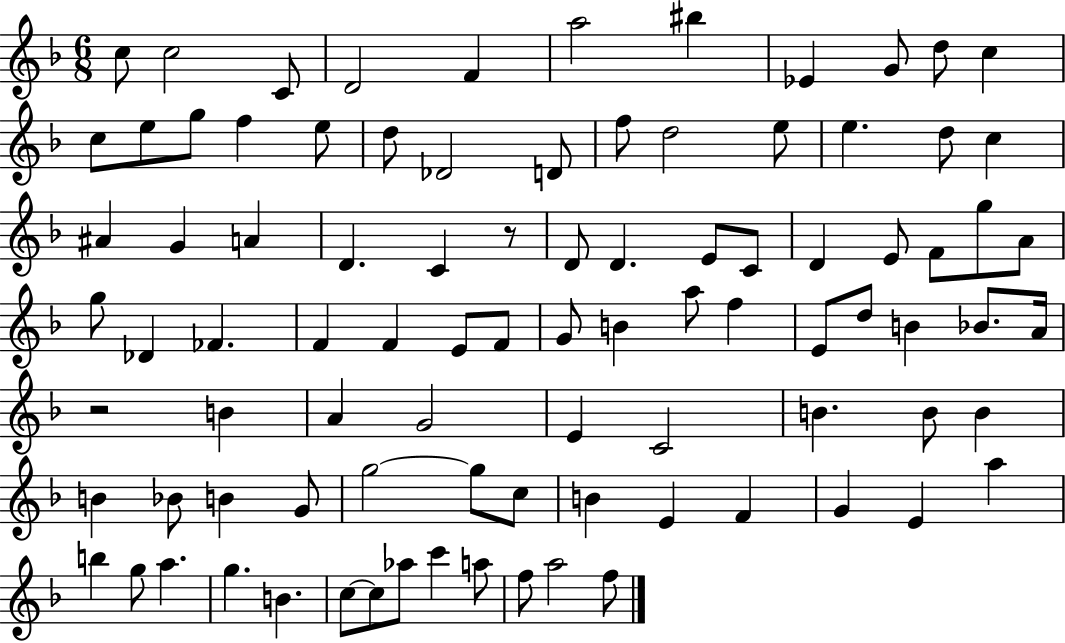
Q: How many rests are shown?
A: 2